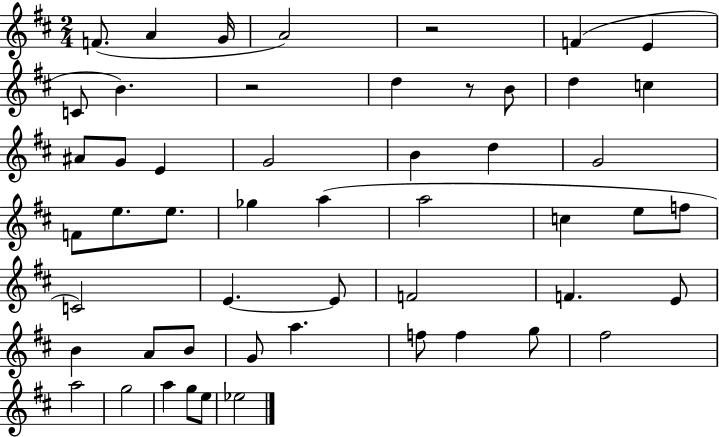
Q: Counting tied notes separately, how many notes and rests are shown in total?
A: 52